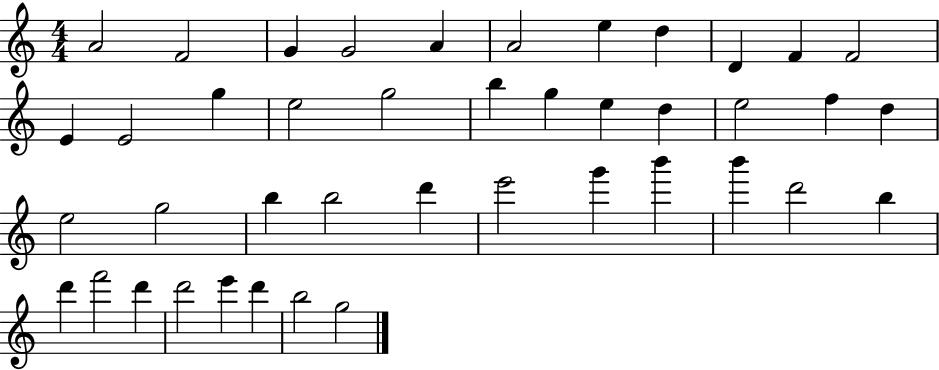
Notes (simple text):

A4/h F4/h G4/q G4/h A4/q A4/h E5/q D5/q D4/q F4/q F4/h E4/q E4/h G5/q E5/h G5/h B5/q G5/q E5/q D5/q E5/h F5/q D5/q E5/h G5/h B5/q B5/h D6/q E6/h G6/q B6/q B6/q D6/h B5/q D6/q F6/h D6/q D6/h E6/q D6/q B5/h G5/h